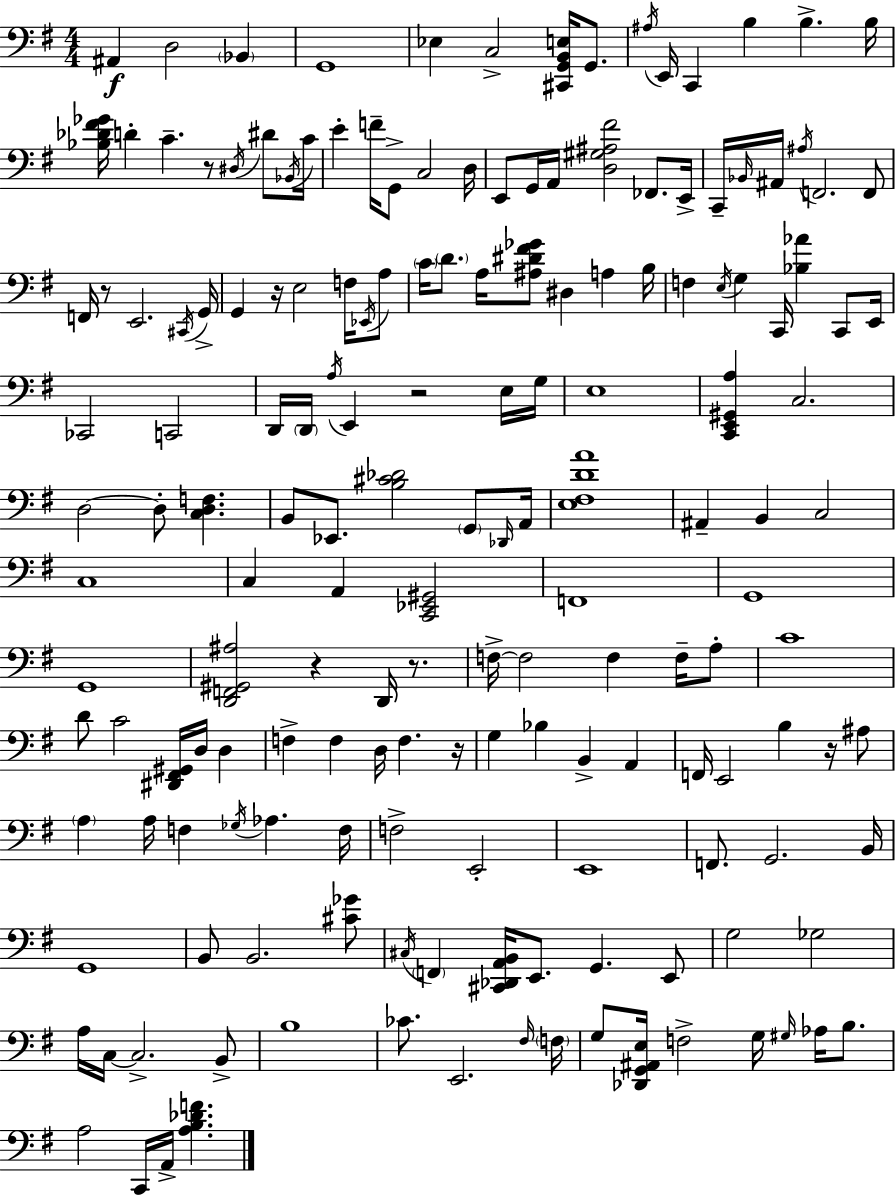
A#2/q D3/h Bb2/q G2/w Eb3/q C3/h [C#2,G2,B2,E3]/s G2/e. {A#3/s} E2/s C2/q B3/q B3/q. B3/s [Bb3,Db4,F#4,Gb4]/s D4/q C4/q. R/e {D#3/s} D#4/e {Bb2/s} C4/s E4/q F4/s G2/e C3/h D3/s E2/e G2/s A2/s [D3,G#3,A#3,F#4]/h Fb2/e. E2/s C2/s {Bb2/s} A#2/s {A#3/s} F2/h. F2/e F2/s R/e E2/h. {C#2/s} G2/s G2/q R/s E3/h F3/s {Eb2/s} A3/e C4/s D4/e. A3/s [A#3,D#4,F#4,Gb4]/e D#3/q A3/q B3/s F3/q {E3/s} G3/q C2/s [Bb3,Ab4]/q C2/e E2/s Cb2/h C2/h D2/s D2/s {A3/s} E2/q R/h E3/s G3/s E3/w [C2,E2,G#2,A3]/q C3/h. D3/h D3/e [C3,D3,F3]/q. B2/e Eb2/e. [B3,C#4,Db4]/h G2/e {Db2/s} A2/s [E3,F#3,D4,A4]/w A#2/q B2/q C3/h C3/w C3/q A2/q [C2,Eb2,G#2]/h F2/w G2/w G2/w [D2,F2,G#2,A#3]/h R/q D2/s R/e. F3/s F3/h F3/q F3/s A3/e C4/w D4/e C4/h [D#2,F#2,G#2]/s D3/s D3/q F3/q F3/q D3/s F3/q. R/s G3/q Bb3/q B2/q A2/q F2/s E2/h B3/q R/s A#3/e A3/q A3/s F3/q {Gb3/s} Ab3/q. F3/s F3/h E2/h E2/w F2/e. G2/h. B2/s G2/w B2/e B2/h. [C#4,Gb4]/e {C#3/s} F2/q [C#2,Db2,A2,B2]/s E2/e. G2/q. E2/e G3/h Gb3/h A3/s C3/s C3/h. B2/e B3/w Cb4/e. E2/h. {F#3/s} F3/s G3/e [Db2,G2,A#2,E3]/s F3/h G3/s {G#3/s} Ab3/s B3/e. A3/h C2/s A2/s [A3,B3,Db4,F4]/q.